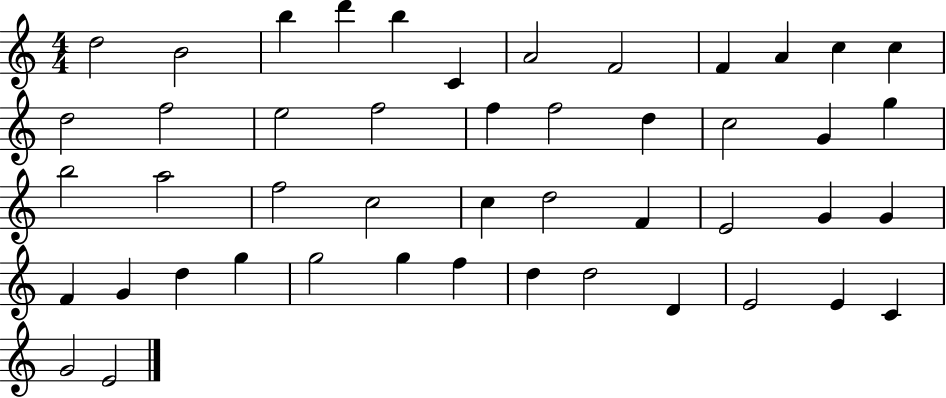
X:1
T:
M:4/4
L:1/8
K:C
d4 B4 | b2 d'2 b2 C2 | A4 F4 | F2 A2 c2 c2 |
d4 f4 | e4 f4 | f2 f4 d2 | c4 G2 g2 |
b4 a4 | f4 c4 | c2 d4 F2 | E4 G2 G2 |
F2 G2 d2 g2 | g4 g2 f2 | d2 d4 D2 | E4 E2 C2 |
G4 E4 |]